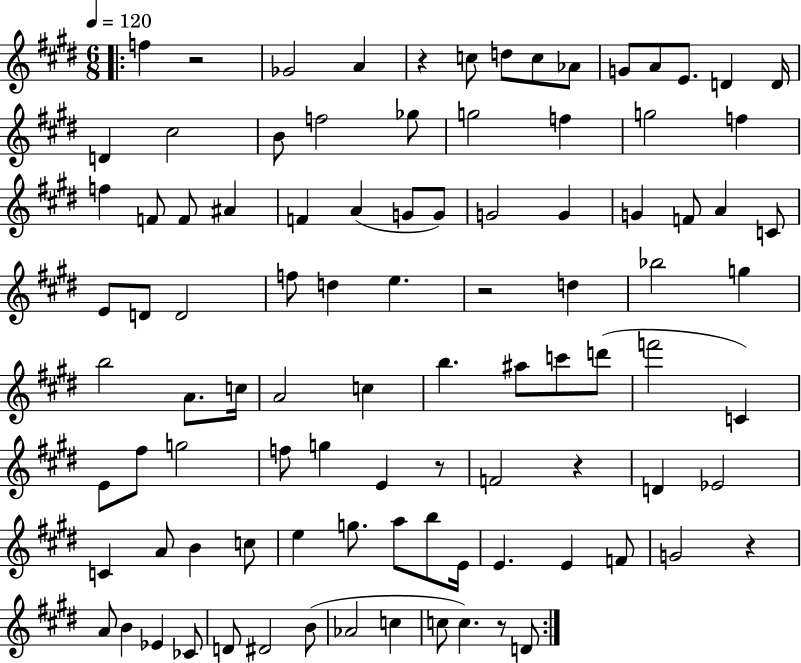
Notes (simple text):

F5/q R/h Gb4/h A4/q R/q C5/e D5/e C5/e Ab4/e G4/e A4/e E4/e. D4/q D4/s D4/q C#5/h B4/e F5/h Gb5/e G5/h F5/q G5/h F5/q F5/q F4/e F4/e A#4/q F4/q A4/q G4/e G4/e G4/h G4/q G4/q F4/e A4/q C4/e E4/e D4/e D4/h F5/e D5/q E5/q. R/h D5/q Bb5/h G5/q B5/h A4/e. C5/s A4/h C5/q B5/q. A#5/e C6/e D6/e F6/h C4/q E4/e F#5/e G5/h F5/e G5/q E4/q R/e F4/h R/q D4/q Eb4/h C4/q A4/e B4/q C5/e E5/q G5/e. A5/e B5/e E4/s E4/q. E4/q F4/e G4/h R/q A4/e B4/q Eb4/q Cb4/e D4/e D#4/h B4/e Ab4/h C5/q C5/e C5/q. R/e D4/e